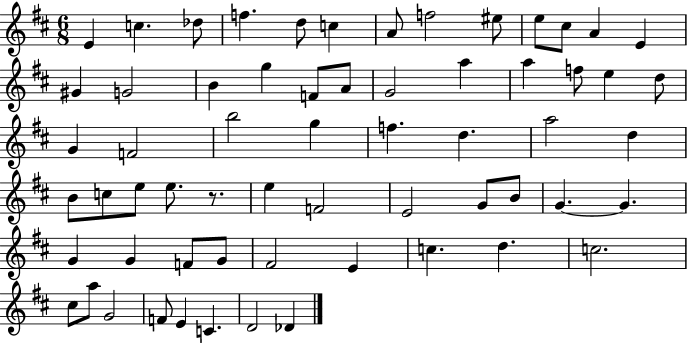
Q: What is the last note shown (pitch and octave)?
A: Db4